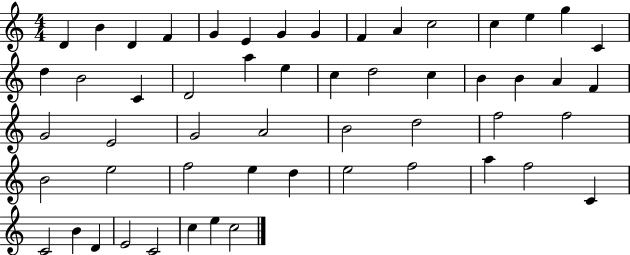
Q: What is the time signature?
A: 4/4